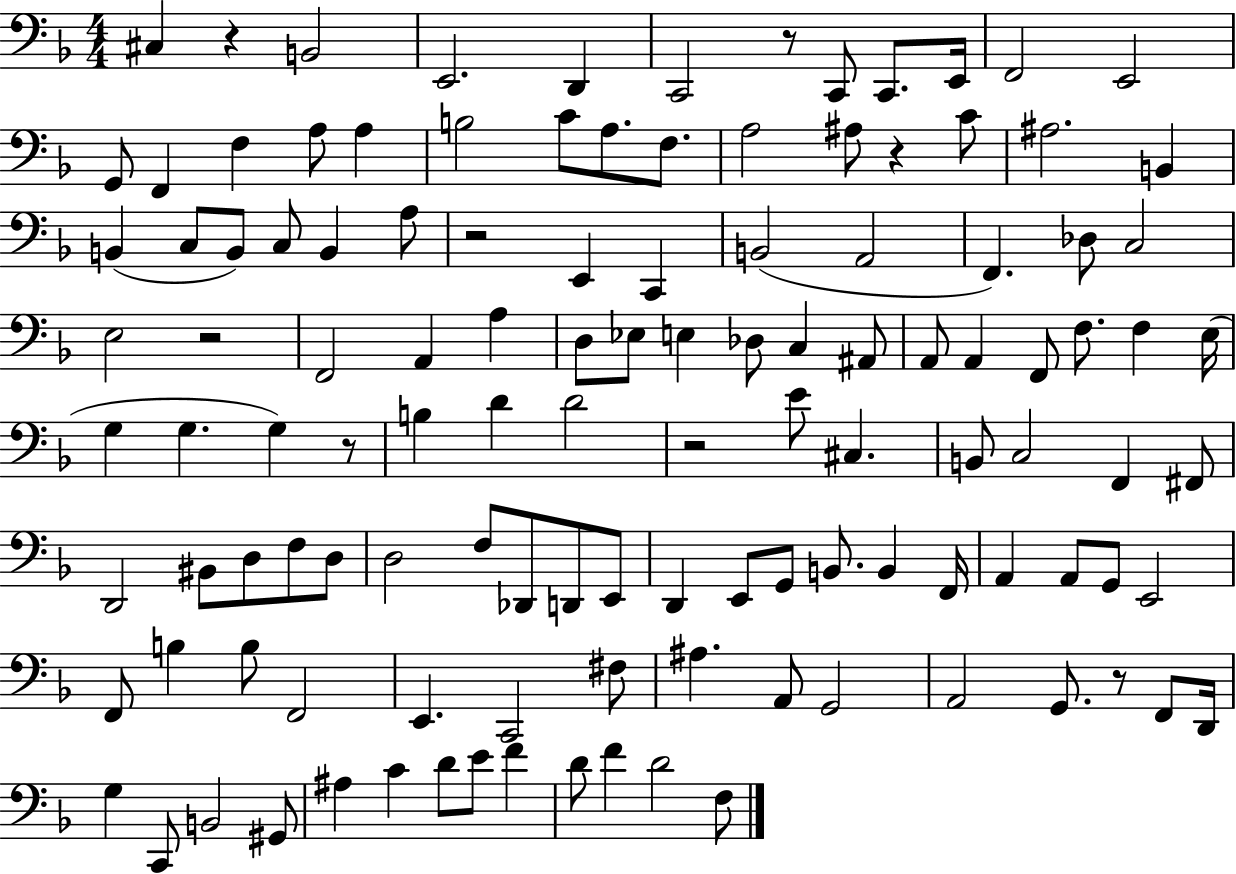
X:1
T:
M:4/4
L:1/8
K:F clef=bass
^C,2 z2 =B,,4 | E,,6 D,,2 | C,,4 z C,, C,,3/2 E,,/2 | F,,4 E,,4 |
G,, F,,2 F,2 A, A,2 | =B,4 C A,3/2 F,3/2 | A,4 ^A, z2 C | ^A,6 =B,,2 |
(=B,,2 C, =B,,) C, =B,,2 A, | z4 E,,2 C,,2 | (=B,,4 A,,4 | F,,3) _D, C,4 |
E,4 z4 | F,,4 A,,2 A,2 | D, _E, =E,2 _D, C,2 ^A,, | A,, A,,2 F,, F,3/2 F,2 (E,/2 |
G,2 G,3 G,2) z | =B,2 D2 D4 | z4 E ^C,3 | =B,, C,4 F,,2 ^F,, |
D,,4 ^B,, D, F, D, | D,4 F, _D,, =D,, E,, | D,,2 E,, G,, =B,,3/2 =B,,2 F,,/2 | A,,2 A,, G,, E,,4 |
F,, =B,2 =B, F,,4 | E,,3 C,,4 ^F, | ^A,3 =A,, G,,4 | A,,4 G,,3/2 z F,, D,,/2 |
G,2 C,, =B,,4 ^G,, | ^A,2 C2 D E F2 | D F2 D4 F, |]